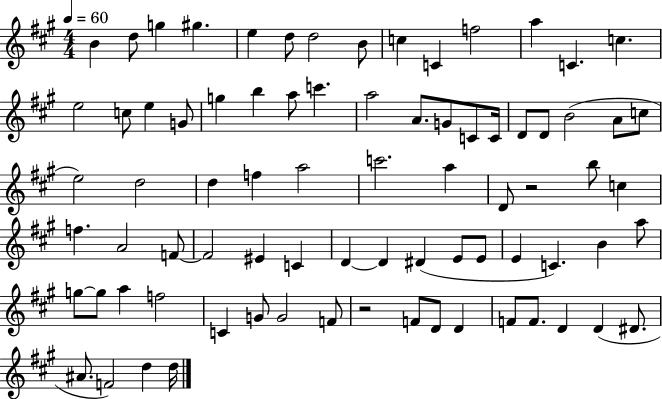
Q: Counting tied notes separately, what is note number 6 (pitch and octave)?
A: D5